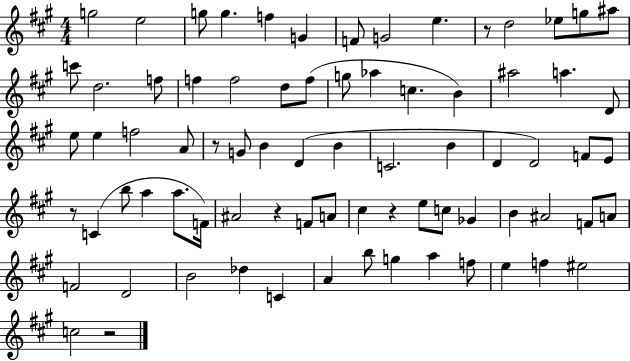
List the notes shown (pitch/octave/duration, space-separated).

G5/h E5/h G5/e G5/q. F5/q G4/q F4/e G4/h E5/q. R/e D5/h Eb5/e G5/e A#5/e C6/e D5/h. F5/e F5/q F5/h D5/e F5/e G5/e Ab5/q C5/q. B4/q A#5/h A5/q. D4/e E5/e E5/q F5/h A4/e R/e G4/e B4/q D4/q B4/q C4/h. B4/q D4/q D4/h F4/e E4/e R/e C4/q B5/e A5/q A5/e. F4/s A#4/h R/q F4/e A4/e C#5/q R/q E5/e C5/e Gb4/q B4/q A#4/h F4/e A4/e F4/h D4/h B4/h Db5/q C4/q A4/q B5/e G5/q A5/q F5/e E5/q F5/q E#5/h C5/h R/h